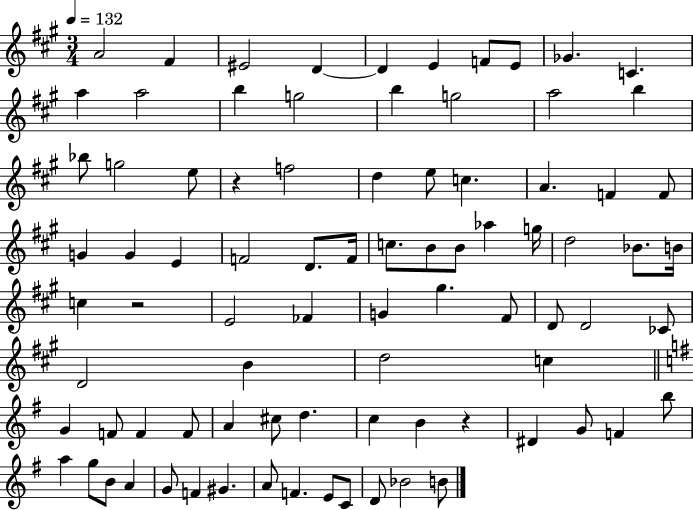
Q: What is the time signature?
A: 3/4